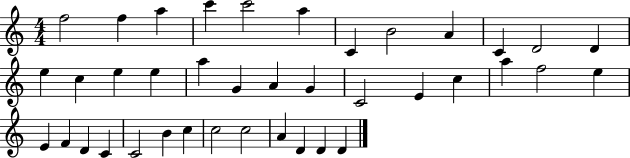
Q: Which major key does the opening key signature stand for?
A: C major